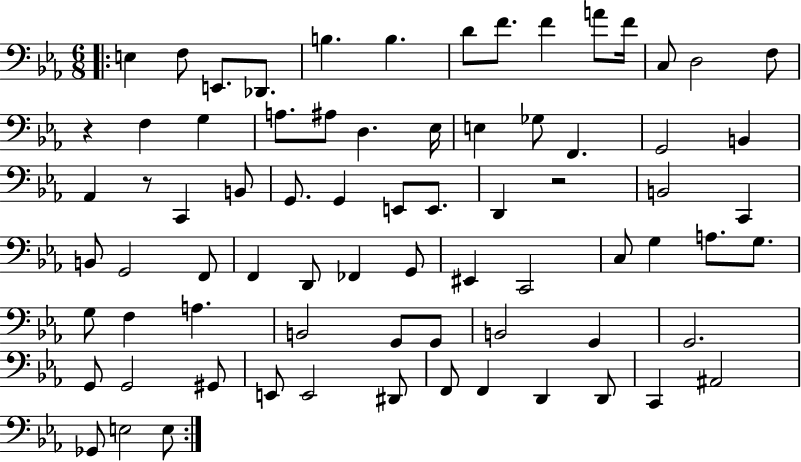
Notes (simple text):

E3/q F3/e E2/e. Db2/e. B3/q. B3/q. D4/e F4/e. F4/q A4/e F4/s C3/e D3/h F3/e R/q F3/q G3/q A3/e. A#3/e D3/q. Eb3/s E3/q Gb3/e F2/q. G2/h B2/q Ab2/q R/e C2/q B2/e G2/e. G2/q E2/e E2/e. D2/q R/h B2/h C2/q B2/e G2/h F2/e F2/q D2/e Fb2/q G2/e E#2/q C2/h C3/e G3/q A3/e. G3/e. G3/e F3/q A3/q. B2/h G2/e G2/e B2/h G2/q G2/h. G2/e G2/h G#2/e E2/e E2/h D#2/e F2/e F2/q D2/q D2/e C2/q A#2/h Gb2/e E3/h E3/e